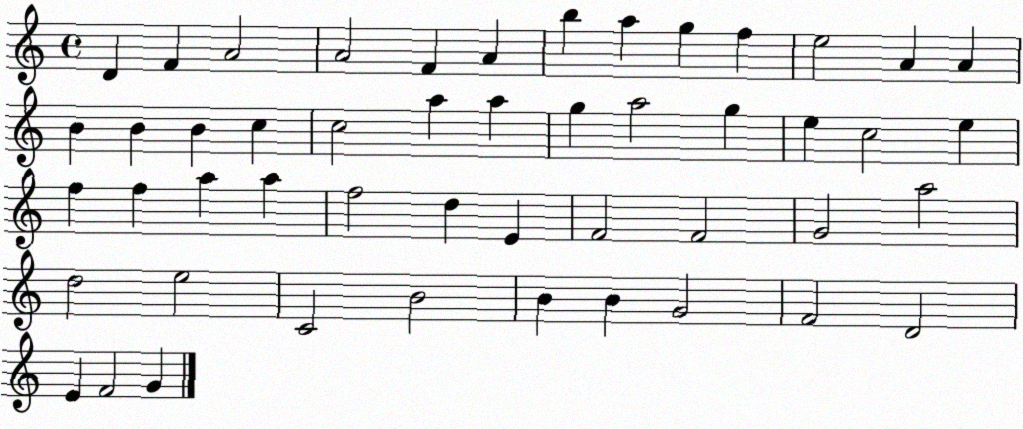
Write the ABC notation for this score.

X:1
T:
M:C
L:1/8
K:C
D2 F2 A4 | A4 F2 A2 | b2 a2 g2 f2 | e4 A2 A2 |
B2 B2 B2 c2 | c4 a2 a2 | g2 a4 g2 | e2 c4 e2 |
f2 f2 a2 a2 | f4 d2 E2 | F4 F4 | G4 a4 |
d4 e4 | C4 B4 | B2 B2 G4 | F4 D4 |
E2 F4 G2 |]